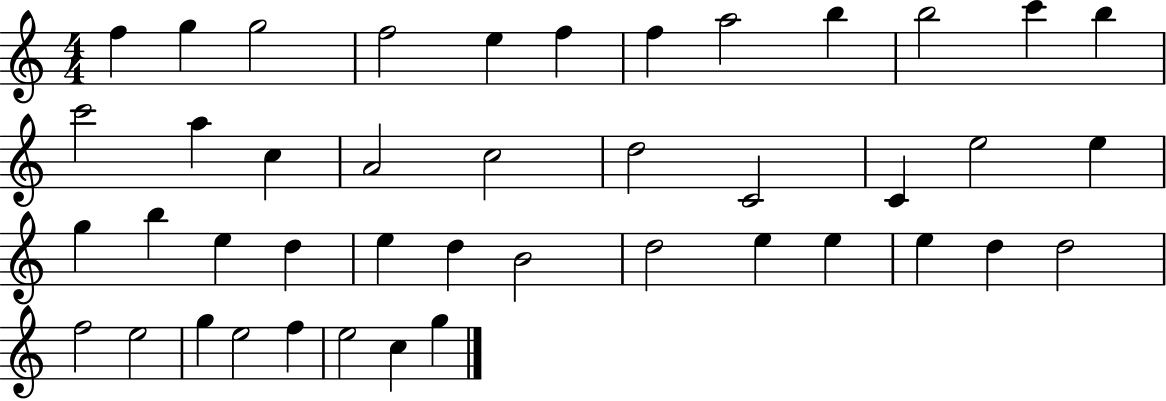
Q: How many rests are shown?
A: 0